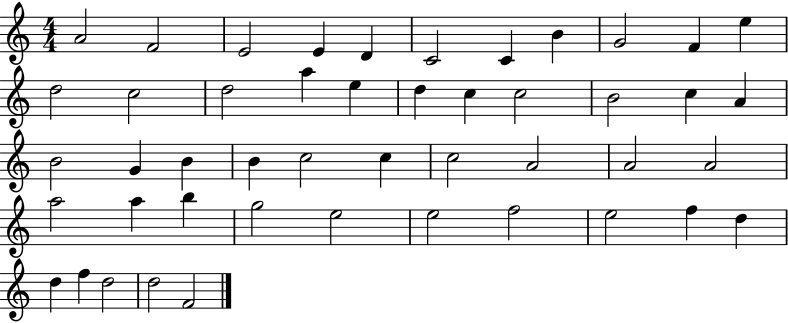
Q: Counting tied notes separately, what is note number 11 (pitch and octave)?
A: E5